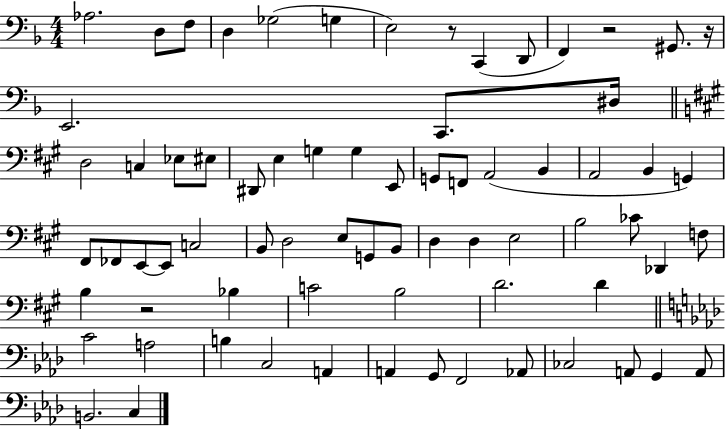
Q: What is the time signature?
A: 4/4